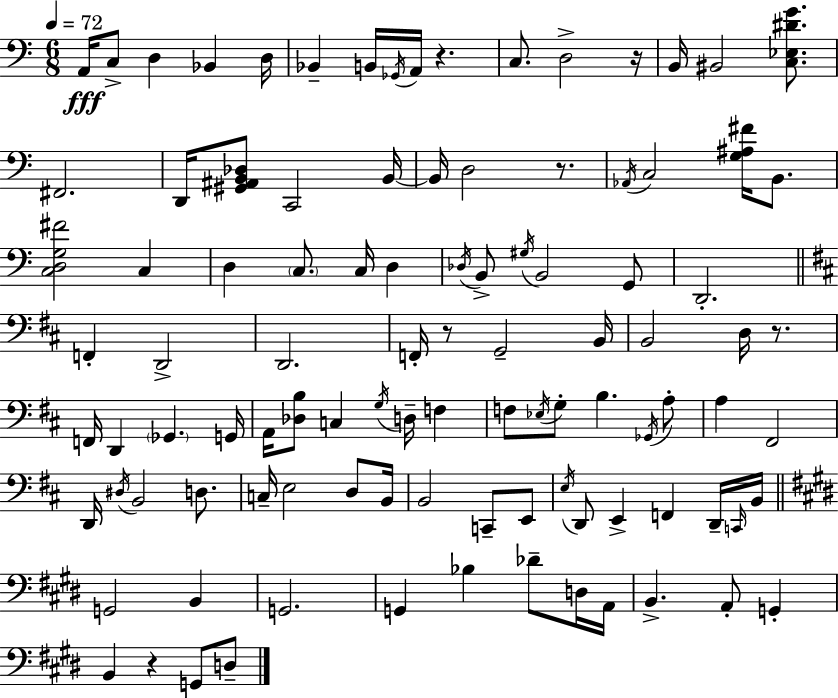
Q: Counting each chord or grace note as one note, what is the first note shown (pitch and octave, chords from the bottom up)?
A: A2